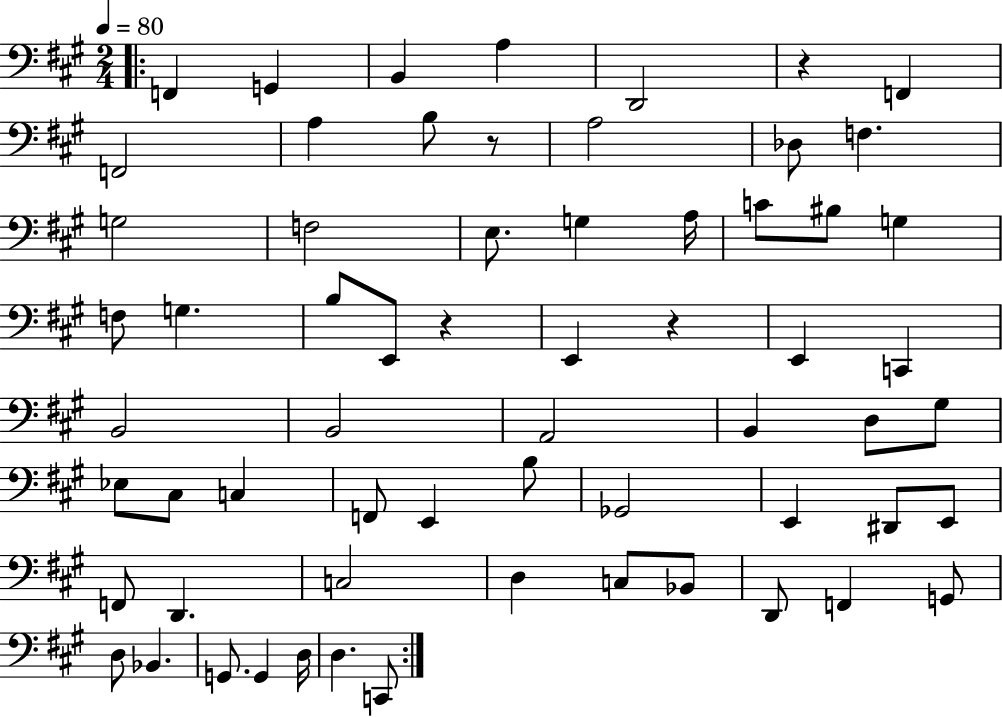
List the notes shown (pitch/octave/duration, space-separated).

F2/q G2/q B2/q A3/q D2/h R/q F2/q F2/h A3/q B3/e R/e A3/h Db3/e F3/q. G3/h F3/h E3/e. G3/q A3/s C4/e B#3/e G3/q F3/e G3/q. B3/e E2/e R/q E2/q R/q E2/q C2/q B2/h B2/h A2/h B2/q D3/e G#3/e Eb3/e C#3/e C3/q F2/e E2/q B3/e Gb2/h E2/q D#2/e E2/e F2/e D2/q. C3/h D3/q C3/e Bb2/e D2/e F2/q G2/e D3/e Bb2/q. G2/e. G2/q D3/s D3/q. C2/e